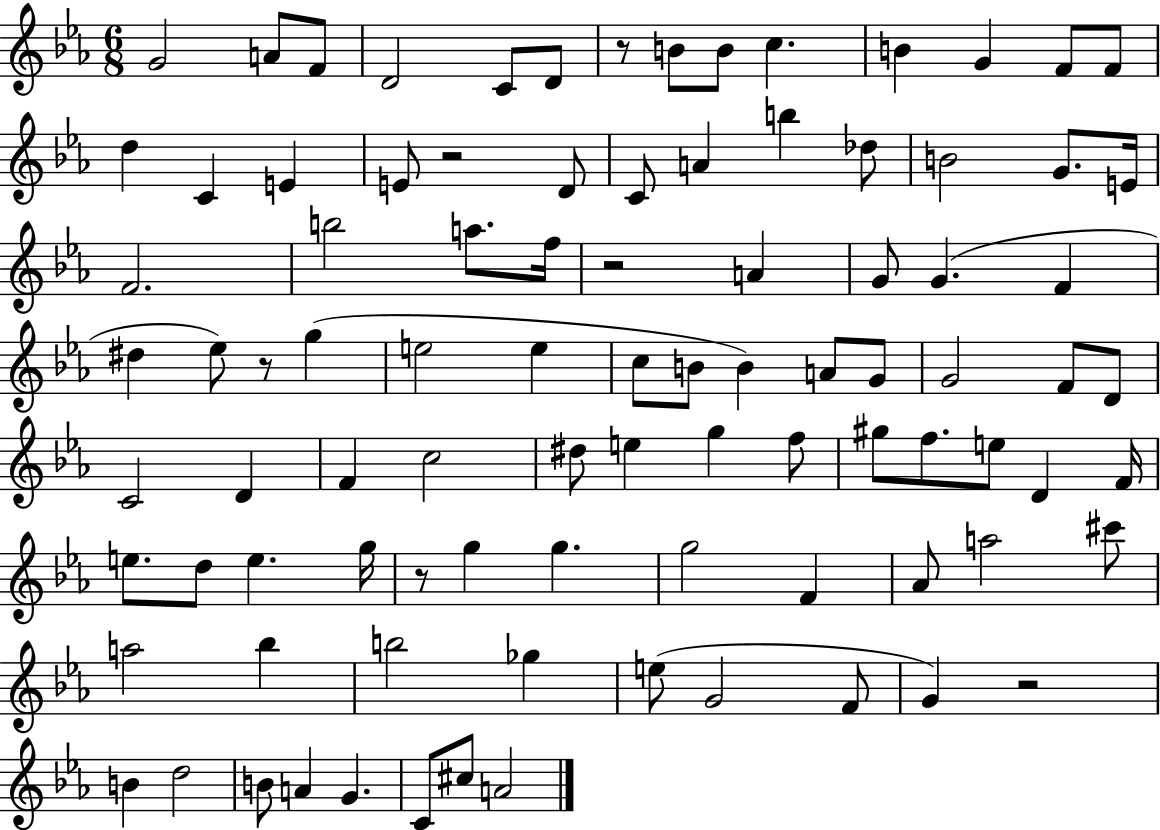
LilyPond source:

{
  \clef treble
  \numericTimeSignature
  \time 6/8
  \key ees \major
  g'2 a'8 f'8 | d'2 c'8 d'8 | r8 b'8 b'8 c''4. | b'4 g'4 f'8 f'8 | \break d''4 c'4 e'4 | e'8 r2 d'8 | c'8 a'4 b''4 des''8 | b'2 g'8. e'16 | \break f'2. | b''2 a''8. f''16 | r2 a'4 | g'8 g'4.( f'4 | \break dis''4 ees''8) r8 g''4( | e''2 e''4 | c''8 b'8 b'4) a'8 g'8 | g'2 f'8 d'8 | \break c'2 d'4 | f'4 c''2 | dis''8 e''4 g''4 f''8 | gis''8 f''8. e''8 d'4 f'16 | \break e''8. d''8 e''4. g''16 | r8 g''4 g''4. | g''2 f'4 | aes'8 a''2 cis'''8 | \break a''2 bes''4 | b''2 ges''4 | e''8( g'2 f'8 | g'4) r2 | \break b'4 d''2 | b'8 a'4 g'4. | c'8 cis''8 a'2 | \bar "|."
}